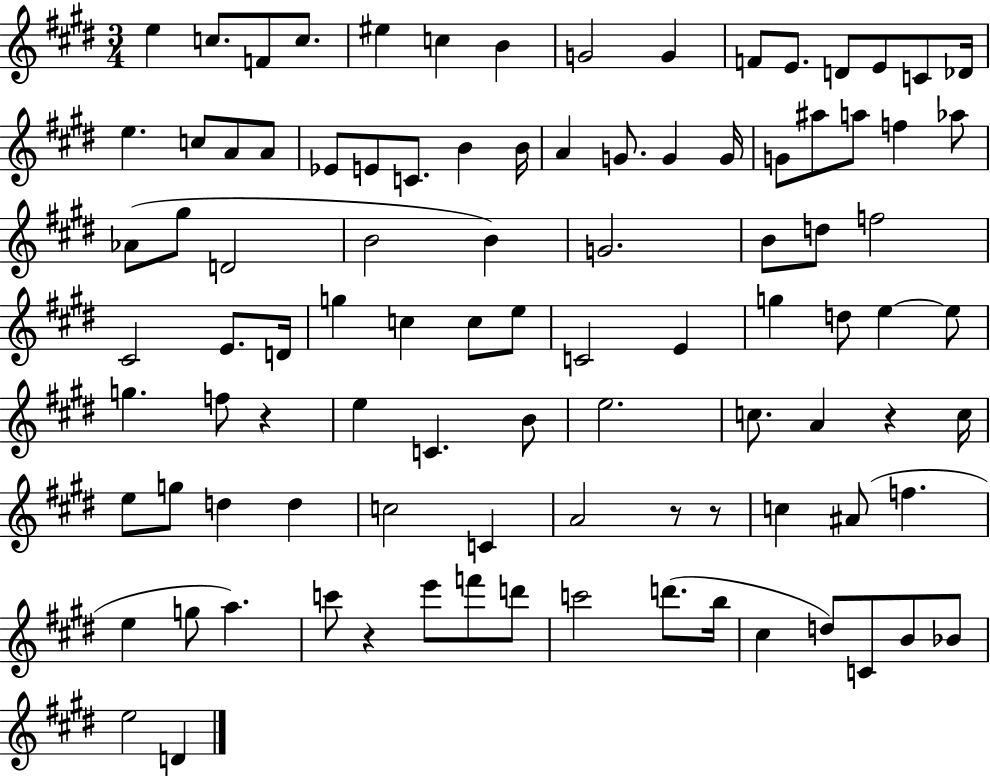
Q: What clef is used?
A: treble